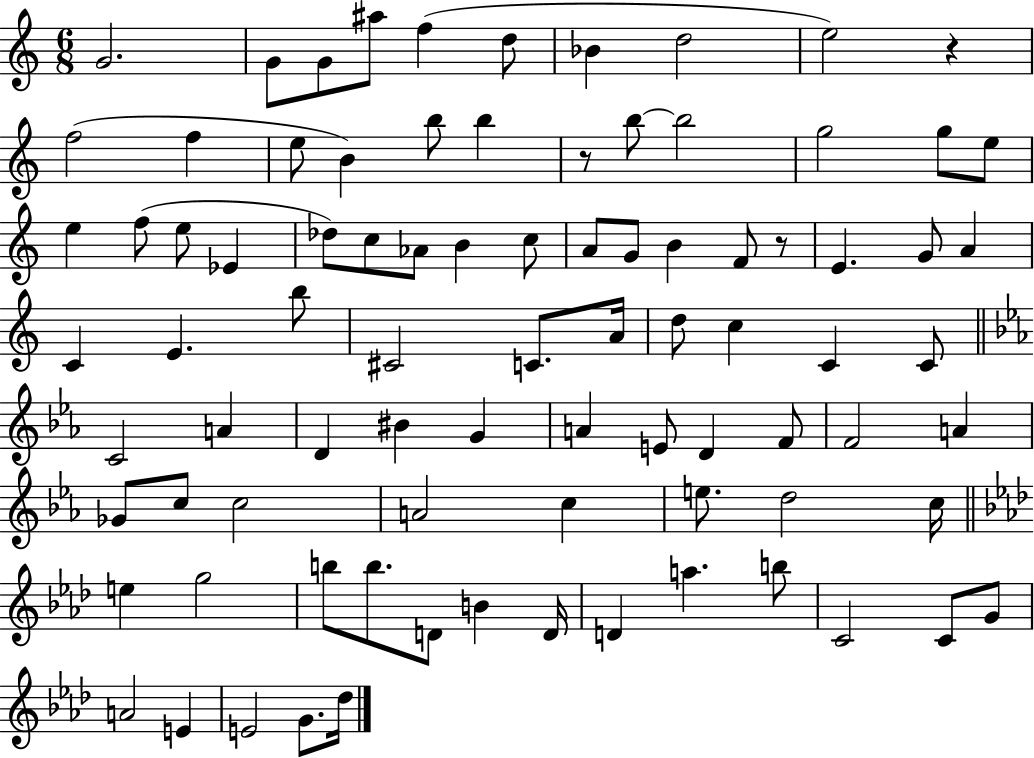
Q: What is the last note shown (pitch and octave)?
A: Db5